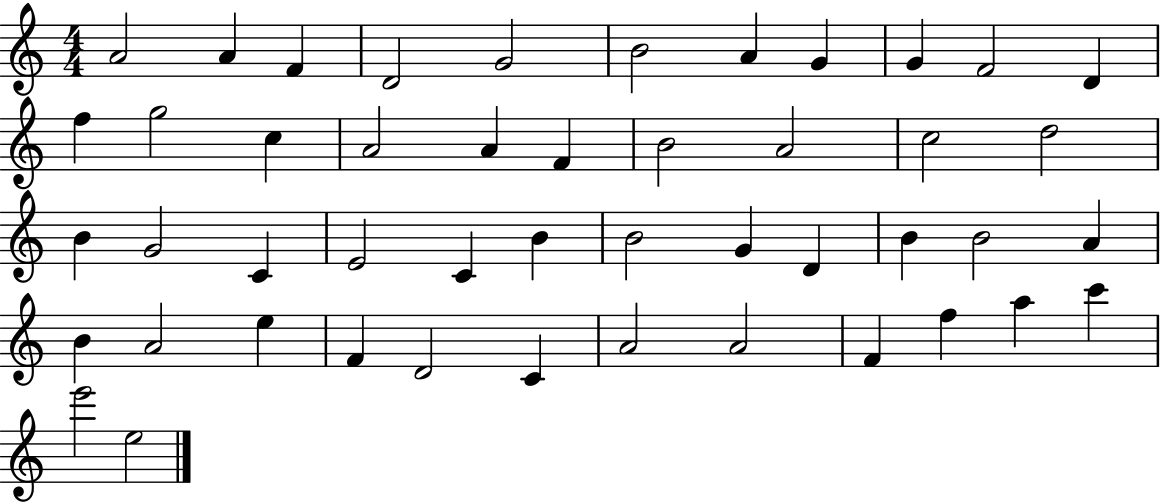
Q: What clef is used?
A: treble